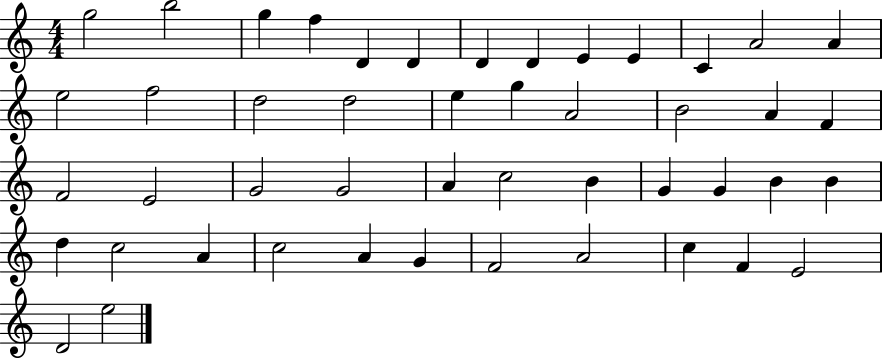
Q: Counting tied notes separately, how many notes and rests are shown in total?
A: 47